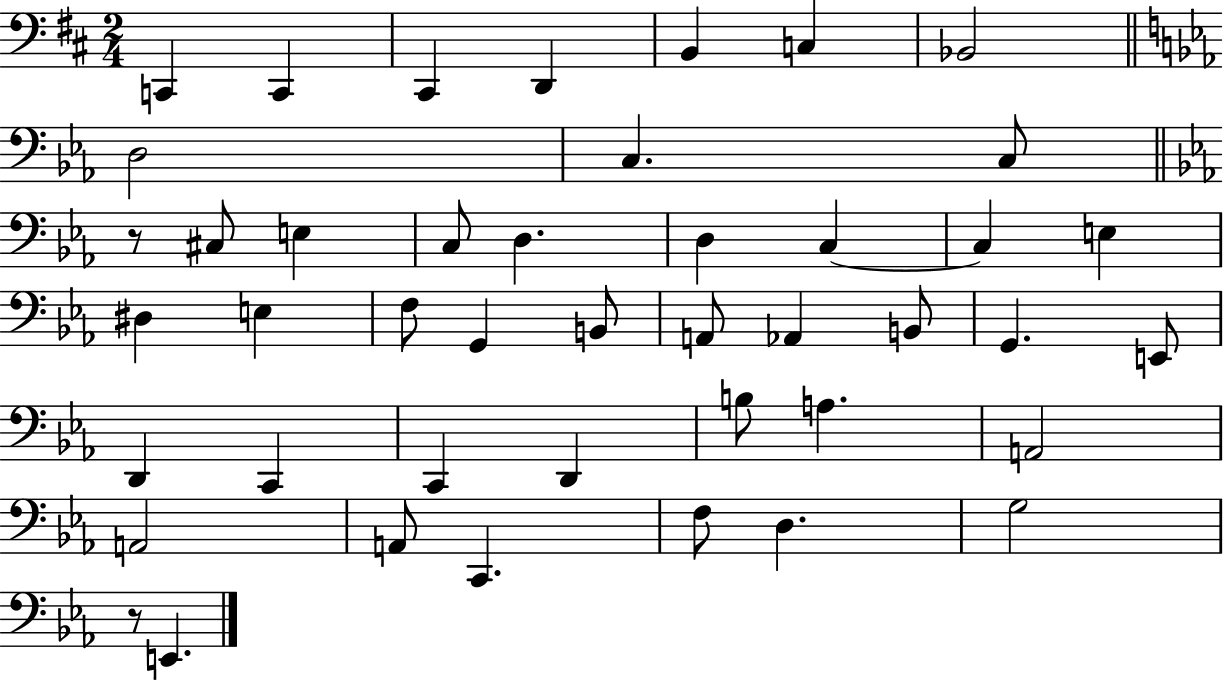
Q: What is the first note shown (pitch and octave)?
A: C2